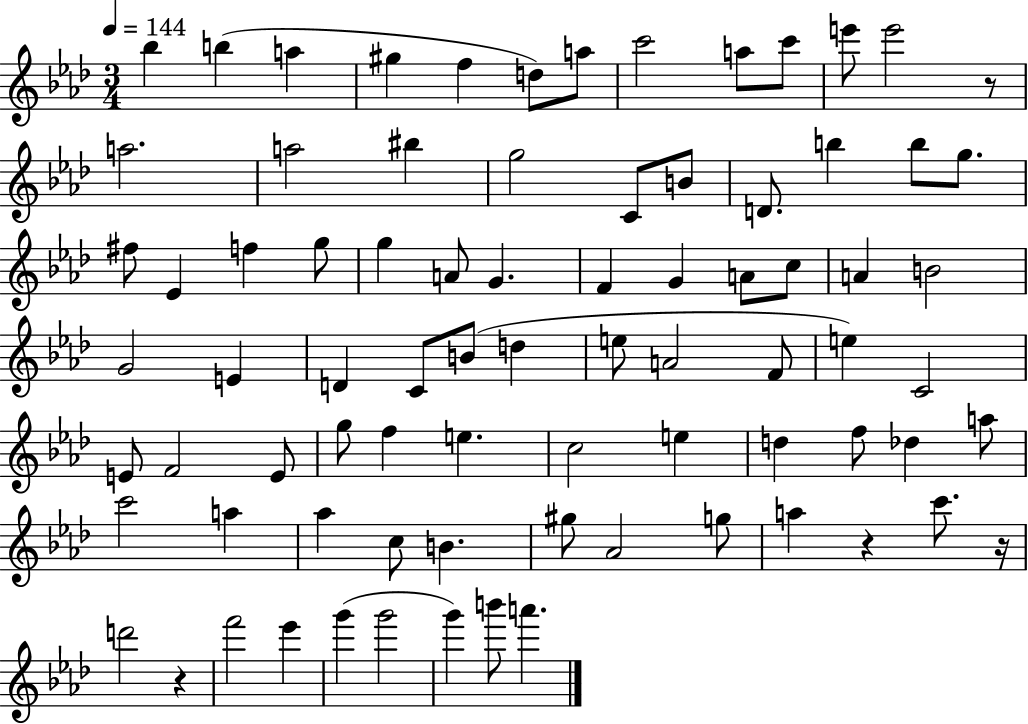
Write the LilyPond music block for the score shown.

{
  \clef treble
  \numericTimeSignature
  \time 3/4
  \key aes \major
  \tempo 4 = 144
  bes''4 b''4( a''4 | gis''4 f''4 d''8) a''8 | c'''2 a''8 c'''8 | e'''8 e'''2 r8 | \break a''2. | a''2 bis''4 | g''2 c'8 b'8 | d'8. b''4 b''8 g''8. | \break fis''8 ees'4 f''4 g''8 | g''4 a'8 g'4. | f'4 g'4 a'8 c''8 | a'4 b'2 | \break g'2 e'4 | d'4 c'8 b'8( d''4 | e''8 a'2 f'8 | e''4) c'2 | \break e'8 f'2 e'8 | g''8 f''4 e''4. | c''2 e''4 | d''4 f''8 des''4 a''8 | \break c'''2 a''4 | aes''4 c''8 b'4. | gis''8 aes'2 g''8 | a''4 r4 c'''8. r16 | \break d'''2 r4 | f'''2 ees'''4 | g'''4( g'''2 | g'''4) b'''8 a'''4. | \break \bar "|."
}